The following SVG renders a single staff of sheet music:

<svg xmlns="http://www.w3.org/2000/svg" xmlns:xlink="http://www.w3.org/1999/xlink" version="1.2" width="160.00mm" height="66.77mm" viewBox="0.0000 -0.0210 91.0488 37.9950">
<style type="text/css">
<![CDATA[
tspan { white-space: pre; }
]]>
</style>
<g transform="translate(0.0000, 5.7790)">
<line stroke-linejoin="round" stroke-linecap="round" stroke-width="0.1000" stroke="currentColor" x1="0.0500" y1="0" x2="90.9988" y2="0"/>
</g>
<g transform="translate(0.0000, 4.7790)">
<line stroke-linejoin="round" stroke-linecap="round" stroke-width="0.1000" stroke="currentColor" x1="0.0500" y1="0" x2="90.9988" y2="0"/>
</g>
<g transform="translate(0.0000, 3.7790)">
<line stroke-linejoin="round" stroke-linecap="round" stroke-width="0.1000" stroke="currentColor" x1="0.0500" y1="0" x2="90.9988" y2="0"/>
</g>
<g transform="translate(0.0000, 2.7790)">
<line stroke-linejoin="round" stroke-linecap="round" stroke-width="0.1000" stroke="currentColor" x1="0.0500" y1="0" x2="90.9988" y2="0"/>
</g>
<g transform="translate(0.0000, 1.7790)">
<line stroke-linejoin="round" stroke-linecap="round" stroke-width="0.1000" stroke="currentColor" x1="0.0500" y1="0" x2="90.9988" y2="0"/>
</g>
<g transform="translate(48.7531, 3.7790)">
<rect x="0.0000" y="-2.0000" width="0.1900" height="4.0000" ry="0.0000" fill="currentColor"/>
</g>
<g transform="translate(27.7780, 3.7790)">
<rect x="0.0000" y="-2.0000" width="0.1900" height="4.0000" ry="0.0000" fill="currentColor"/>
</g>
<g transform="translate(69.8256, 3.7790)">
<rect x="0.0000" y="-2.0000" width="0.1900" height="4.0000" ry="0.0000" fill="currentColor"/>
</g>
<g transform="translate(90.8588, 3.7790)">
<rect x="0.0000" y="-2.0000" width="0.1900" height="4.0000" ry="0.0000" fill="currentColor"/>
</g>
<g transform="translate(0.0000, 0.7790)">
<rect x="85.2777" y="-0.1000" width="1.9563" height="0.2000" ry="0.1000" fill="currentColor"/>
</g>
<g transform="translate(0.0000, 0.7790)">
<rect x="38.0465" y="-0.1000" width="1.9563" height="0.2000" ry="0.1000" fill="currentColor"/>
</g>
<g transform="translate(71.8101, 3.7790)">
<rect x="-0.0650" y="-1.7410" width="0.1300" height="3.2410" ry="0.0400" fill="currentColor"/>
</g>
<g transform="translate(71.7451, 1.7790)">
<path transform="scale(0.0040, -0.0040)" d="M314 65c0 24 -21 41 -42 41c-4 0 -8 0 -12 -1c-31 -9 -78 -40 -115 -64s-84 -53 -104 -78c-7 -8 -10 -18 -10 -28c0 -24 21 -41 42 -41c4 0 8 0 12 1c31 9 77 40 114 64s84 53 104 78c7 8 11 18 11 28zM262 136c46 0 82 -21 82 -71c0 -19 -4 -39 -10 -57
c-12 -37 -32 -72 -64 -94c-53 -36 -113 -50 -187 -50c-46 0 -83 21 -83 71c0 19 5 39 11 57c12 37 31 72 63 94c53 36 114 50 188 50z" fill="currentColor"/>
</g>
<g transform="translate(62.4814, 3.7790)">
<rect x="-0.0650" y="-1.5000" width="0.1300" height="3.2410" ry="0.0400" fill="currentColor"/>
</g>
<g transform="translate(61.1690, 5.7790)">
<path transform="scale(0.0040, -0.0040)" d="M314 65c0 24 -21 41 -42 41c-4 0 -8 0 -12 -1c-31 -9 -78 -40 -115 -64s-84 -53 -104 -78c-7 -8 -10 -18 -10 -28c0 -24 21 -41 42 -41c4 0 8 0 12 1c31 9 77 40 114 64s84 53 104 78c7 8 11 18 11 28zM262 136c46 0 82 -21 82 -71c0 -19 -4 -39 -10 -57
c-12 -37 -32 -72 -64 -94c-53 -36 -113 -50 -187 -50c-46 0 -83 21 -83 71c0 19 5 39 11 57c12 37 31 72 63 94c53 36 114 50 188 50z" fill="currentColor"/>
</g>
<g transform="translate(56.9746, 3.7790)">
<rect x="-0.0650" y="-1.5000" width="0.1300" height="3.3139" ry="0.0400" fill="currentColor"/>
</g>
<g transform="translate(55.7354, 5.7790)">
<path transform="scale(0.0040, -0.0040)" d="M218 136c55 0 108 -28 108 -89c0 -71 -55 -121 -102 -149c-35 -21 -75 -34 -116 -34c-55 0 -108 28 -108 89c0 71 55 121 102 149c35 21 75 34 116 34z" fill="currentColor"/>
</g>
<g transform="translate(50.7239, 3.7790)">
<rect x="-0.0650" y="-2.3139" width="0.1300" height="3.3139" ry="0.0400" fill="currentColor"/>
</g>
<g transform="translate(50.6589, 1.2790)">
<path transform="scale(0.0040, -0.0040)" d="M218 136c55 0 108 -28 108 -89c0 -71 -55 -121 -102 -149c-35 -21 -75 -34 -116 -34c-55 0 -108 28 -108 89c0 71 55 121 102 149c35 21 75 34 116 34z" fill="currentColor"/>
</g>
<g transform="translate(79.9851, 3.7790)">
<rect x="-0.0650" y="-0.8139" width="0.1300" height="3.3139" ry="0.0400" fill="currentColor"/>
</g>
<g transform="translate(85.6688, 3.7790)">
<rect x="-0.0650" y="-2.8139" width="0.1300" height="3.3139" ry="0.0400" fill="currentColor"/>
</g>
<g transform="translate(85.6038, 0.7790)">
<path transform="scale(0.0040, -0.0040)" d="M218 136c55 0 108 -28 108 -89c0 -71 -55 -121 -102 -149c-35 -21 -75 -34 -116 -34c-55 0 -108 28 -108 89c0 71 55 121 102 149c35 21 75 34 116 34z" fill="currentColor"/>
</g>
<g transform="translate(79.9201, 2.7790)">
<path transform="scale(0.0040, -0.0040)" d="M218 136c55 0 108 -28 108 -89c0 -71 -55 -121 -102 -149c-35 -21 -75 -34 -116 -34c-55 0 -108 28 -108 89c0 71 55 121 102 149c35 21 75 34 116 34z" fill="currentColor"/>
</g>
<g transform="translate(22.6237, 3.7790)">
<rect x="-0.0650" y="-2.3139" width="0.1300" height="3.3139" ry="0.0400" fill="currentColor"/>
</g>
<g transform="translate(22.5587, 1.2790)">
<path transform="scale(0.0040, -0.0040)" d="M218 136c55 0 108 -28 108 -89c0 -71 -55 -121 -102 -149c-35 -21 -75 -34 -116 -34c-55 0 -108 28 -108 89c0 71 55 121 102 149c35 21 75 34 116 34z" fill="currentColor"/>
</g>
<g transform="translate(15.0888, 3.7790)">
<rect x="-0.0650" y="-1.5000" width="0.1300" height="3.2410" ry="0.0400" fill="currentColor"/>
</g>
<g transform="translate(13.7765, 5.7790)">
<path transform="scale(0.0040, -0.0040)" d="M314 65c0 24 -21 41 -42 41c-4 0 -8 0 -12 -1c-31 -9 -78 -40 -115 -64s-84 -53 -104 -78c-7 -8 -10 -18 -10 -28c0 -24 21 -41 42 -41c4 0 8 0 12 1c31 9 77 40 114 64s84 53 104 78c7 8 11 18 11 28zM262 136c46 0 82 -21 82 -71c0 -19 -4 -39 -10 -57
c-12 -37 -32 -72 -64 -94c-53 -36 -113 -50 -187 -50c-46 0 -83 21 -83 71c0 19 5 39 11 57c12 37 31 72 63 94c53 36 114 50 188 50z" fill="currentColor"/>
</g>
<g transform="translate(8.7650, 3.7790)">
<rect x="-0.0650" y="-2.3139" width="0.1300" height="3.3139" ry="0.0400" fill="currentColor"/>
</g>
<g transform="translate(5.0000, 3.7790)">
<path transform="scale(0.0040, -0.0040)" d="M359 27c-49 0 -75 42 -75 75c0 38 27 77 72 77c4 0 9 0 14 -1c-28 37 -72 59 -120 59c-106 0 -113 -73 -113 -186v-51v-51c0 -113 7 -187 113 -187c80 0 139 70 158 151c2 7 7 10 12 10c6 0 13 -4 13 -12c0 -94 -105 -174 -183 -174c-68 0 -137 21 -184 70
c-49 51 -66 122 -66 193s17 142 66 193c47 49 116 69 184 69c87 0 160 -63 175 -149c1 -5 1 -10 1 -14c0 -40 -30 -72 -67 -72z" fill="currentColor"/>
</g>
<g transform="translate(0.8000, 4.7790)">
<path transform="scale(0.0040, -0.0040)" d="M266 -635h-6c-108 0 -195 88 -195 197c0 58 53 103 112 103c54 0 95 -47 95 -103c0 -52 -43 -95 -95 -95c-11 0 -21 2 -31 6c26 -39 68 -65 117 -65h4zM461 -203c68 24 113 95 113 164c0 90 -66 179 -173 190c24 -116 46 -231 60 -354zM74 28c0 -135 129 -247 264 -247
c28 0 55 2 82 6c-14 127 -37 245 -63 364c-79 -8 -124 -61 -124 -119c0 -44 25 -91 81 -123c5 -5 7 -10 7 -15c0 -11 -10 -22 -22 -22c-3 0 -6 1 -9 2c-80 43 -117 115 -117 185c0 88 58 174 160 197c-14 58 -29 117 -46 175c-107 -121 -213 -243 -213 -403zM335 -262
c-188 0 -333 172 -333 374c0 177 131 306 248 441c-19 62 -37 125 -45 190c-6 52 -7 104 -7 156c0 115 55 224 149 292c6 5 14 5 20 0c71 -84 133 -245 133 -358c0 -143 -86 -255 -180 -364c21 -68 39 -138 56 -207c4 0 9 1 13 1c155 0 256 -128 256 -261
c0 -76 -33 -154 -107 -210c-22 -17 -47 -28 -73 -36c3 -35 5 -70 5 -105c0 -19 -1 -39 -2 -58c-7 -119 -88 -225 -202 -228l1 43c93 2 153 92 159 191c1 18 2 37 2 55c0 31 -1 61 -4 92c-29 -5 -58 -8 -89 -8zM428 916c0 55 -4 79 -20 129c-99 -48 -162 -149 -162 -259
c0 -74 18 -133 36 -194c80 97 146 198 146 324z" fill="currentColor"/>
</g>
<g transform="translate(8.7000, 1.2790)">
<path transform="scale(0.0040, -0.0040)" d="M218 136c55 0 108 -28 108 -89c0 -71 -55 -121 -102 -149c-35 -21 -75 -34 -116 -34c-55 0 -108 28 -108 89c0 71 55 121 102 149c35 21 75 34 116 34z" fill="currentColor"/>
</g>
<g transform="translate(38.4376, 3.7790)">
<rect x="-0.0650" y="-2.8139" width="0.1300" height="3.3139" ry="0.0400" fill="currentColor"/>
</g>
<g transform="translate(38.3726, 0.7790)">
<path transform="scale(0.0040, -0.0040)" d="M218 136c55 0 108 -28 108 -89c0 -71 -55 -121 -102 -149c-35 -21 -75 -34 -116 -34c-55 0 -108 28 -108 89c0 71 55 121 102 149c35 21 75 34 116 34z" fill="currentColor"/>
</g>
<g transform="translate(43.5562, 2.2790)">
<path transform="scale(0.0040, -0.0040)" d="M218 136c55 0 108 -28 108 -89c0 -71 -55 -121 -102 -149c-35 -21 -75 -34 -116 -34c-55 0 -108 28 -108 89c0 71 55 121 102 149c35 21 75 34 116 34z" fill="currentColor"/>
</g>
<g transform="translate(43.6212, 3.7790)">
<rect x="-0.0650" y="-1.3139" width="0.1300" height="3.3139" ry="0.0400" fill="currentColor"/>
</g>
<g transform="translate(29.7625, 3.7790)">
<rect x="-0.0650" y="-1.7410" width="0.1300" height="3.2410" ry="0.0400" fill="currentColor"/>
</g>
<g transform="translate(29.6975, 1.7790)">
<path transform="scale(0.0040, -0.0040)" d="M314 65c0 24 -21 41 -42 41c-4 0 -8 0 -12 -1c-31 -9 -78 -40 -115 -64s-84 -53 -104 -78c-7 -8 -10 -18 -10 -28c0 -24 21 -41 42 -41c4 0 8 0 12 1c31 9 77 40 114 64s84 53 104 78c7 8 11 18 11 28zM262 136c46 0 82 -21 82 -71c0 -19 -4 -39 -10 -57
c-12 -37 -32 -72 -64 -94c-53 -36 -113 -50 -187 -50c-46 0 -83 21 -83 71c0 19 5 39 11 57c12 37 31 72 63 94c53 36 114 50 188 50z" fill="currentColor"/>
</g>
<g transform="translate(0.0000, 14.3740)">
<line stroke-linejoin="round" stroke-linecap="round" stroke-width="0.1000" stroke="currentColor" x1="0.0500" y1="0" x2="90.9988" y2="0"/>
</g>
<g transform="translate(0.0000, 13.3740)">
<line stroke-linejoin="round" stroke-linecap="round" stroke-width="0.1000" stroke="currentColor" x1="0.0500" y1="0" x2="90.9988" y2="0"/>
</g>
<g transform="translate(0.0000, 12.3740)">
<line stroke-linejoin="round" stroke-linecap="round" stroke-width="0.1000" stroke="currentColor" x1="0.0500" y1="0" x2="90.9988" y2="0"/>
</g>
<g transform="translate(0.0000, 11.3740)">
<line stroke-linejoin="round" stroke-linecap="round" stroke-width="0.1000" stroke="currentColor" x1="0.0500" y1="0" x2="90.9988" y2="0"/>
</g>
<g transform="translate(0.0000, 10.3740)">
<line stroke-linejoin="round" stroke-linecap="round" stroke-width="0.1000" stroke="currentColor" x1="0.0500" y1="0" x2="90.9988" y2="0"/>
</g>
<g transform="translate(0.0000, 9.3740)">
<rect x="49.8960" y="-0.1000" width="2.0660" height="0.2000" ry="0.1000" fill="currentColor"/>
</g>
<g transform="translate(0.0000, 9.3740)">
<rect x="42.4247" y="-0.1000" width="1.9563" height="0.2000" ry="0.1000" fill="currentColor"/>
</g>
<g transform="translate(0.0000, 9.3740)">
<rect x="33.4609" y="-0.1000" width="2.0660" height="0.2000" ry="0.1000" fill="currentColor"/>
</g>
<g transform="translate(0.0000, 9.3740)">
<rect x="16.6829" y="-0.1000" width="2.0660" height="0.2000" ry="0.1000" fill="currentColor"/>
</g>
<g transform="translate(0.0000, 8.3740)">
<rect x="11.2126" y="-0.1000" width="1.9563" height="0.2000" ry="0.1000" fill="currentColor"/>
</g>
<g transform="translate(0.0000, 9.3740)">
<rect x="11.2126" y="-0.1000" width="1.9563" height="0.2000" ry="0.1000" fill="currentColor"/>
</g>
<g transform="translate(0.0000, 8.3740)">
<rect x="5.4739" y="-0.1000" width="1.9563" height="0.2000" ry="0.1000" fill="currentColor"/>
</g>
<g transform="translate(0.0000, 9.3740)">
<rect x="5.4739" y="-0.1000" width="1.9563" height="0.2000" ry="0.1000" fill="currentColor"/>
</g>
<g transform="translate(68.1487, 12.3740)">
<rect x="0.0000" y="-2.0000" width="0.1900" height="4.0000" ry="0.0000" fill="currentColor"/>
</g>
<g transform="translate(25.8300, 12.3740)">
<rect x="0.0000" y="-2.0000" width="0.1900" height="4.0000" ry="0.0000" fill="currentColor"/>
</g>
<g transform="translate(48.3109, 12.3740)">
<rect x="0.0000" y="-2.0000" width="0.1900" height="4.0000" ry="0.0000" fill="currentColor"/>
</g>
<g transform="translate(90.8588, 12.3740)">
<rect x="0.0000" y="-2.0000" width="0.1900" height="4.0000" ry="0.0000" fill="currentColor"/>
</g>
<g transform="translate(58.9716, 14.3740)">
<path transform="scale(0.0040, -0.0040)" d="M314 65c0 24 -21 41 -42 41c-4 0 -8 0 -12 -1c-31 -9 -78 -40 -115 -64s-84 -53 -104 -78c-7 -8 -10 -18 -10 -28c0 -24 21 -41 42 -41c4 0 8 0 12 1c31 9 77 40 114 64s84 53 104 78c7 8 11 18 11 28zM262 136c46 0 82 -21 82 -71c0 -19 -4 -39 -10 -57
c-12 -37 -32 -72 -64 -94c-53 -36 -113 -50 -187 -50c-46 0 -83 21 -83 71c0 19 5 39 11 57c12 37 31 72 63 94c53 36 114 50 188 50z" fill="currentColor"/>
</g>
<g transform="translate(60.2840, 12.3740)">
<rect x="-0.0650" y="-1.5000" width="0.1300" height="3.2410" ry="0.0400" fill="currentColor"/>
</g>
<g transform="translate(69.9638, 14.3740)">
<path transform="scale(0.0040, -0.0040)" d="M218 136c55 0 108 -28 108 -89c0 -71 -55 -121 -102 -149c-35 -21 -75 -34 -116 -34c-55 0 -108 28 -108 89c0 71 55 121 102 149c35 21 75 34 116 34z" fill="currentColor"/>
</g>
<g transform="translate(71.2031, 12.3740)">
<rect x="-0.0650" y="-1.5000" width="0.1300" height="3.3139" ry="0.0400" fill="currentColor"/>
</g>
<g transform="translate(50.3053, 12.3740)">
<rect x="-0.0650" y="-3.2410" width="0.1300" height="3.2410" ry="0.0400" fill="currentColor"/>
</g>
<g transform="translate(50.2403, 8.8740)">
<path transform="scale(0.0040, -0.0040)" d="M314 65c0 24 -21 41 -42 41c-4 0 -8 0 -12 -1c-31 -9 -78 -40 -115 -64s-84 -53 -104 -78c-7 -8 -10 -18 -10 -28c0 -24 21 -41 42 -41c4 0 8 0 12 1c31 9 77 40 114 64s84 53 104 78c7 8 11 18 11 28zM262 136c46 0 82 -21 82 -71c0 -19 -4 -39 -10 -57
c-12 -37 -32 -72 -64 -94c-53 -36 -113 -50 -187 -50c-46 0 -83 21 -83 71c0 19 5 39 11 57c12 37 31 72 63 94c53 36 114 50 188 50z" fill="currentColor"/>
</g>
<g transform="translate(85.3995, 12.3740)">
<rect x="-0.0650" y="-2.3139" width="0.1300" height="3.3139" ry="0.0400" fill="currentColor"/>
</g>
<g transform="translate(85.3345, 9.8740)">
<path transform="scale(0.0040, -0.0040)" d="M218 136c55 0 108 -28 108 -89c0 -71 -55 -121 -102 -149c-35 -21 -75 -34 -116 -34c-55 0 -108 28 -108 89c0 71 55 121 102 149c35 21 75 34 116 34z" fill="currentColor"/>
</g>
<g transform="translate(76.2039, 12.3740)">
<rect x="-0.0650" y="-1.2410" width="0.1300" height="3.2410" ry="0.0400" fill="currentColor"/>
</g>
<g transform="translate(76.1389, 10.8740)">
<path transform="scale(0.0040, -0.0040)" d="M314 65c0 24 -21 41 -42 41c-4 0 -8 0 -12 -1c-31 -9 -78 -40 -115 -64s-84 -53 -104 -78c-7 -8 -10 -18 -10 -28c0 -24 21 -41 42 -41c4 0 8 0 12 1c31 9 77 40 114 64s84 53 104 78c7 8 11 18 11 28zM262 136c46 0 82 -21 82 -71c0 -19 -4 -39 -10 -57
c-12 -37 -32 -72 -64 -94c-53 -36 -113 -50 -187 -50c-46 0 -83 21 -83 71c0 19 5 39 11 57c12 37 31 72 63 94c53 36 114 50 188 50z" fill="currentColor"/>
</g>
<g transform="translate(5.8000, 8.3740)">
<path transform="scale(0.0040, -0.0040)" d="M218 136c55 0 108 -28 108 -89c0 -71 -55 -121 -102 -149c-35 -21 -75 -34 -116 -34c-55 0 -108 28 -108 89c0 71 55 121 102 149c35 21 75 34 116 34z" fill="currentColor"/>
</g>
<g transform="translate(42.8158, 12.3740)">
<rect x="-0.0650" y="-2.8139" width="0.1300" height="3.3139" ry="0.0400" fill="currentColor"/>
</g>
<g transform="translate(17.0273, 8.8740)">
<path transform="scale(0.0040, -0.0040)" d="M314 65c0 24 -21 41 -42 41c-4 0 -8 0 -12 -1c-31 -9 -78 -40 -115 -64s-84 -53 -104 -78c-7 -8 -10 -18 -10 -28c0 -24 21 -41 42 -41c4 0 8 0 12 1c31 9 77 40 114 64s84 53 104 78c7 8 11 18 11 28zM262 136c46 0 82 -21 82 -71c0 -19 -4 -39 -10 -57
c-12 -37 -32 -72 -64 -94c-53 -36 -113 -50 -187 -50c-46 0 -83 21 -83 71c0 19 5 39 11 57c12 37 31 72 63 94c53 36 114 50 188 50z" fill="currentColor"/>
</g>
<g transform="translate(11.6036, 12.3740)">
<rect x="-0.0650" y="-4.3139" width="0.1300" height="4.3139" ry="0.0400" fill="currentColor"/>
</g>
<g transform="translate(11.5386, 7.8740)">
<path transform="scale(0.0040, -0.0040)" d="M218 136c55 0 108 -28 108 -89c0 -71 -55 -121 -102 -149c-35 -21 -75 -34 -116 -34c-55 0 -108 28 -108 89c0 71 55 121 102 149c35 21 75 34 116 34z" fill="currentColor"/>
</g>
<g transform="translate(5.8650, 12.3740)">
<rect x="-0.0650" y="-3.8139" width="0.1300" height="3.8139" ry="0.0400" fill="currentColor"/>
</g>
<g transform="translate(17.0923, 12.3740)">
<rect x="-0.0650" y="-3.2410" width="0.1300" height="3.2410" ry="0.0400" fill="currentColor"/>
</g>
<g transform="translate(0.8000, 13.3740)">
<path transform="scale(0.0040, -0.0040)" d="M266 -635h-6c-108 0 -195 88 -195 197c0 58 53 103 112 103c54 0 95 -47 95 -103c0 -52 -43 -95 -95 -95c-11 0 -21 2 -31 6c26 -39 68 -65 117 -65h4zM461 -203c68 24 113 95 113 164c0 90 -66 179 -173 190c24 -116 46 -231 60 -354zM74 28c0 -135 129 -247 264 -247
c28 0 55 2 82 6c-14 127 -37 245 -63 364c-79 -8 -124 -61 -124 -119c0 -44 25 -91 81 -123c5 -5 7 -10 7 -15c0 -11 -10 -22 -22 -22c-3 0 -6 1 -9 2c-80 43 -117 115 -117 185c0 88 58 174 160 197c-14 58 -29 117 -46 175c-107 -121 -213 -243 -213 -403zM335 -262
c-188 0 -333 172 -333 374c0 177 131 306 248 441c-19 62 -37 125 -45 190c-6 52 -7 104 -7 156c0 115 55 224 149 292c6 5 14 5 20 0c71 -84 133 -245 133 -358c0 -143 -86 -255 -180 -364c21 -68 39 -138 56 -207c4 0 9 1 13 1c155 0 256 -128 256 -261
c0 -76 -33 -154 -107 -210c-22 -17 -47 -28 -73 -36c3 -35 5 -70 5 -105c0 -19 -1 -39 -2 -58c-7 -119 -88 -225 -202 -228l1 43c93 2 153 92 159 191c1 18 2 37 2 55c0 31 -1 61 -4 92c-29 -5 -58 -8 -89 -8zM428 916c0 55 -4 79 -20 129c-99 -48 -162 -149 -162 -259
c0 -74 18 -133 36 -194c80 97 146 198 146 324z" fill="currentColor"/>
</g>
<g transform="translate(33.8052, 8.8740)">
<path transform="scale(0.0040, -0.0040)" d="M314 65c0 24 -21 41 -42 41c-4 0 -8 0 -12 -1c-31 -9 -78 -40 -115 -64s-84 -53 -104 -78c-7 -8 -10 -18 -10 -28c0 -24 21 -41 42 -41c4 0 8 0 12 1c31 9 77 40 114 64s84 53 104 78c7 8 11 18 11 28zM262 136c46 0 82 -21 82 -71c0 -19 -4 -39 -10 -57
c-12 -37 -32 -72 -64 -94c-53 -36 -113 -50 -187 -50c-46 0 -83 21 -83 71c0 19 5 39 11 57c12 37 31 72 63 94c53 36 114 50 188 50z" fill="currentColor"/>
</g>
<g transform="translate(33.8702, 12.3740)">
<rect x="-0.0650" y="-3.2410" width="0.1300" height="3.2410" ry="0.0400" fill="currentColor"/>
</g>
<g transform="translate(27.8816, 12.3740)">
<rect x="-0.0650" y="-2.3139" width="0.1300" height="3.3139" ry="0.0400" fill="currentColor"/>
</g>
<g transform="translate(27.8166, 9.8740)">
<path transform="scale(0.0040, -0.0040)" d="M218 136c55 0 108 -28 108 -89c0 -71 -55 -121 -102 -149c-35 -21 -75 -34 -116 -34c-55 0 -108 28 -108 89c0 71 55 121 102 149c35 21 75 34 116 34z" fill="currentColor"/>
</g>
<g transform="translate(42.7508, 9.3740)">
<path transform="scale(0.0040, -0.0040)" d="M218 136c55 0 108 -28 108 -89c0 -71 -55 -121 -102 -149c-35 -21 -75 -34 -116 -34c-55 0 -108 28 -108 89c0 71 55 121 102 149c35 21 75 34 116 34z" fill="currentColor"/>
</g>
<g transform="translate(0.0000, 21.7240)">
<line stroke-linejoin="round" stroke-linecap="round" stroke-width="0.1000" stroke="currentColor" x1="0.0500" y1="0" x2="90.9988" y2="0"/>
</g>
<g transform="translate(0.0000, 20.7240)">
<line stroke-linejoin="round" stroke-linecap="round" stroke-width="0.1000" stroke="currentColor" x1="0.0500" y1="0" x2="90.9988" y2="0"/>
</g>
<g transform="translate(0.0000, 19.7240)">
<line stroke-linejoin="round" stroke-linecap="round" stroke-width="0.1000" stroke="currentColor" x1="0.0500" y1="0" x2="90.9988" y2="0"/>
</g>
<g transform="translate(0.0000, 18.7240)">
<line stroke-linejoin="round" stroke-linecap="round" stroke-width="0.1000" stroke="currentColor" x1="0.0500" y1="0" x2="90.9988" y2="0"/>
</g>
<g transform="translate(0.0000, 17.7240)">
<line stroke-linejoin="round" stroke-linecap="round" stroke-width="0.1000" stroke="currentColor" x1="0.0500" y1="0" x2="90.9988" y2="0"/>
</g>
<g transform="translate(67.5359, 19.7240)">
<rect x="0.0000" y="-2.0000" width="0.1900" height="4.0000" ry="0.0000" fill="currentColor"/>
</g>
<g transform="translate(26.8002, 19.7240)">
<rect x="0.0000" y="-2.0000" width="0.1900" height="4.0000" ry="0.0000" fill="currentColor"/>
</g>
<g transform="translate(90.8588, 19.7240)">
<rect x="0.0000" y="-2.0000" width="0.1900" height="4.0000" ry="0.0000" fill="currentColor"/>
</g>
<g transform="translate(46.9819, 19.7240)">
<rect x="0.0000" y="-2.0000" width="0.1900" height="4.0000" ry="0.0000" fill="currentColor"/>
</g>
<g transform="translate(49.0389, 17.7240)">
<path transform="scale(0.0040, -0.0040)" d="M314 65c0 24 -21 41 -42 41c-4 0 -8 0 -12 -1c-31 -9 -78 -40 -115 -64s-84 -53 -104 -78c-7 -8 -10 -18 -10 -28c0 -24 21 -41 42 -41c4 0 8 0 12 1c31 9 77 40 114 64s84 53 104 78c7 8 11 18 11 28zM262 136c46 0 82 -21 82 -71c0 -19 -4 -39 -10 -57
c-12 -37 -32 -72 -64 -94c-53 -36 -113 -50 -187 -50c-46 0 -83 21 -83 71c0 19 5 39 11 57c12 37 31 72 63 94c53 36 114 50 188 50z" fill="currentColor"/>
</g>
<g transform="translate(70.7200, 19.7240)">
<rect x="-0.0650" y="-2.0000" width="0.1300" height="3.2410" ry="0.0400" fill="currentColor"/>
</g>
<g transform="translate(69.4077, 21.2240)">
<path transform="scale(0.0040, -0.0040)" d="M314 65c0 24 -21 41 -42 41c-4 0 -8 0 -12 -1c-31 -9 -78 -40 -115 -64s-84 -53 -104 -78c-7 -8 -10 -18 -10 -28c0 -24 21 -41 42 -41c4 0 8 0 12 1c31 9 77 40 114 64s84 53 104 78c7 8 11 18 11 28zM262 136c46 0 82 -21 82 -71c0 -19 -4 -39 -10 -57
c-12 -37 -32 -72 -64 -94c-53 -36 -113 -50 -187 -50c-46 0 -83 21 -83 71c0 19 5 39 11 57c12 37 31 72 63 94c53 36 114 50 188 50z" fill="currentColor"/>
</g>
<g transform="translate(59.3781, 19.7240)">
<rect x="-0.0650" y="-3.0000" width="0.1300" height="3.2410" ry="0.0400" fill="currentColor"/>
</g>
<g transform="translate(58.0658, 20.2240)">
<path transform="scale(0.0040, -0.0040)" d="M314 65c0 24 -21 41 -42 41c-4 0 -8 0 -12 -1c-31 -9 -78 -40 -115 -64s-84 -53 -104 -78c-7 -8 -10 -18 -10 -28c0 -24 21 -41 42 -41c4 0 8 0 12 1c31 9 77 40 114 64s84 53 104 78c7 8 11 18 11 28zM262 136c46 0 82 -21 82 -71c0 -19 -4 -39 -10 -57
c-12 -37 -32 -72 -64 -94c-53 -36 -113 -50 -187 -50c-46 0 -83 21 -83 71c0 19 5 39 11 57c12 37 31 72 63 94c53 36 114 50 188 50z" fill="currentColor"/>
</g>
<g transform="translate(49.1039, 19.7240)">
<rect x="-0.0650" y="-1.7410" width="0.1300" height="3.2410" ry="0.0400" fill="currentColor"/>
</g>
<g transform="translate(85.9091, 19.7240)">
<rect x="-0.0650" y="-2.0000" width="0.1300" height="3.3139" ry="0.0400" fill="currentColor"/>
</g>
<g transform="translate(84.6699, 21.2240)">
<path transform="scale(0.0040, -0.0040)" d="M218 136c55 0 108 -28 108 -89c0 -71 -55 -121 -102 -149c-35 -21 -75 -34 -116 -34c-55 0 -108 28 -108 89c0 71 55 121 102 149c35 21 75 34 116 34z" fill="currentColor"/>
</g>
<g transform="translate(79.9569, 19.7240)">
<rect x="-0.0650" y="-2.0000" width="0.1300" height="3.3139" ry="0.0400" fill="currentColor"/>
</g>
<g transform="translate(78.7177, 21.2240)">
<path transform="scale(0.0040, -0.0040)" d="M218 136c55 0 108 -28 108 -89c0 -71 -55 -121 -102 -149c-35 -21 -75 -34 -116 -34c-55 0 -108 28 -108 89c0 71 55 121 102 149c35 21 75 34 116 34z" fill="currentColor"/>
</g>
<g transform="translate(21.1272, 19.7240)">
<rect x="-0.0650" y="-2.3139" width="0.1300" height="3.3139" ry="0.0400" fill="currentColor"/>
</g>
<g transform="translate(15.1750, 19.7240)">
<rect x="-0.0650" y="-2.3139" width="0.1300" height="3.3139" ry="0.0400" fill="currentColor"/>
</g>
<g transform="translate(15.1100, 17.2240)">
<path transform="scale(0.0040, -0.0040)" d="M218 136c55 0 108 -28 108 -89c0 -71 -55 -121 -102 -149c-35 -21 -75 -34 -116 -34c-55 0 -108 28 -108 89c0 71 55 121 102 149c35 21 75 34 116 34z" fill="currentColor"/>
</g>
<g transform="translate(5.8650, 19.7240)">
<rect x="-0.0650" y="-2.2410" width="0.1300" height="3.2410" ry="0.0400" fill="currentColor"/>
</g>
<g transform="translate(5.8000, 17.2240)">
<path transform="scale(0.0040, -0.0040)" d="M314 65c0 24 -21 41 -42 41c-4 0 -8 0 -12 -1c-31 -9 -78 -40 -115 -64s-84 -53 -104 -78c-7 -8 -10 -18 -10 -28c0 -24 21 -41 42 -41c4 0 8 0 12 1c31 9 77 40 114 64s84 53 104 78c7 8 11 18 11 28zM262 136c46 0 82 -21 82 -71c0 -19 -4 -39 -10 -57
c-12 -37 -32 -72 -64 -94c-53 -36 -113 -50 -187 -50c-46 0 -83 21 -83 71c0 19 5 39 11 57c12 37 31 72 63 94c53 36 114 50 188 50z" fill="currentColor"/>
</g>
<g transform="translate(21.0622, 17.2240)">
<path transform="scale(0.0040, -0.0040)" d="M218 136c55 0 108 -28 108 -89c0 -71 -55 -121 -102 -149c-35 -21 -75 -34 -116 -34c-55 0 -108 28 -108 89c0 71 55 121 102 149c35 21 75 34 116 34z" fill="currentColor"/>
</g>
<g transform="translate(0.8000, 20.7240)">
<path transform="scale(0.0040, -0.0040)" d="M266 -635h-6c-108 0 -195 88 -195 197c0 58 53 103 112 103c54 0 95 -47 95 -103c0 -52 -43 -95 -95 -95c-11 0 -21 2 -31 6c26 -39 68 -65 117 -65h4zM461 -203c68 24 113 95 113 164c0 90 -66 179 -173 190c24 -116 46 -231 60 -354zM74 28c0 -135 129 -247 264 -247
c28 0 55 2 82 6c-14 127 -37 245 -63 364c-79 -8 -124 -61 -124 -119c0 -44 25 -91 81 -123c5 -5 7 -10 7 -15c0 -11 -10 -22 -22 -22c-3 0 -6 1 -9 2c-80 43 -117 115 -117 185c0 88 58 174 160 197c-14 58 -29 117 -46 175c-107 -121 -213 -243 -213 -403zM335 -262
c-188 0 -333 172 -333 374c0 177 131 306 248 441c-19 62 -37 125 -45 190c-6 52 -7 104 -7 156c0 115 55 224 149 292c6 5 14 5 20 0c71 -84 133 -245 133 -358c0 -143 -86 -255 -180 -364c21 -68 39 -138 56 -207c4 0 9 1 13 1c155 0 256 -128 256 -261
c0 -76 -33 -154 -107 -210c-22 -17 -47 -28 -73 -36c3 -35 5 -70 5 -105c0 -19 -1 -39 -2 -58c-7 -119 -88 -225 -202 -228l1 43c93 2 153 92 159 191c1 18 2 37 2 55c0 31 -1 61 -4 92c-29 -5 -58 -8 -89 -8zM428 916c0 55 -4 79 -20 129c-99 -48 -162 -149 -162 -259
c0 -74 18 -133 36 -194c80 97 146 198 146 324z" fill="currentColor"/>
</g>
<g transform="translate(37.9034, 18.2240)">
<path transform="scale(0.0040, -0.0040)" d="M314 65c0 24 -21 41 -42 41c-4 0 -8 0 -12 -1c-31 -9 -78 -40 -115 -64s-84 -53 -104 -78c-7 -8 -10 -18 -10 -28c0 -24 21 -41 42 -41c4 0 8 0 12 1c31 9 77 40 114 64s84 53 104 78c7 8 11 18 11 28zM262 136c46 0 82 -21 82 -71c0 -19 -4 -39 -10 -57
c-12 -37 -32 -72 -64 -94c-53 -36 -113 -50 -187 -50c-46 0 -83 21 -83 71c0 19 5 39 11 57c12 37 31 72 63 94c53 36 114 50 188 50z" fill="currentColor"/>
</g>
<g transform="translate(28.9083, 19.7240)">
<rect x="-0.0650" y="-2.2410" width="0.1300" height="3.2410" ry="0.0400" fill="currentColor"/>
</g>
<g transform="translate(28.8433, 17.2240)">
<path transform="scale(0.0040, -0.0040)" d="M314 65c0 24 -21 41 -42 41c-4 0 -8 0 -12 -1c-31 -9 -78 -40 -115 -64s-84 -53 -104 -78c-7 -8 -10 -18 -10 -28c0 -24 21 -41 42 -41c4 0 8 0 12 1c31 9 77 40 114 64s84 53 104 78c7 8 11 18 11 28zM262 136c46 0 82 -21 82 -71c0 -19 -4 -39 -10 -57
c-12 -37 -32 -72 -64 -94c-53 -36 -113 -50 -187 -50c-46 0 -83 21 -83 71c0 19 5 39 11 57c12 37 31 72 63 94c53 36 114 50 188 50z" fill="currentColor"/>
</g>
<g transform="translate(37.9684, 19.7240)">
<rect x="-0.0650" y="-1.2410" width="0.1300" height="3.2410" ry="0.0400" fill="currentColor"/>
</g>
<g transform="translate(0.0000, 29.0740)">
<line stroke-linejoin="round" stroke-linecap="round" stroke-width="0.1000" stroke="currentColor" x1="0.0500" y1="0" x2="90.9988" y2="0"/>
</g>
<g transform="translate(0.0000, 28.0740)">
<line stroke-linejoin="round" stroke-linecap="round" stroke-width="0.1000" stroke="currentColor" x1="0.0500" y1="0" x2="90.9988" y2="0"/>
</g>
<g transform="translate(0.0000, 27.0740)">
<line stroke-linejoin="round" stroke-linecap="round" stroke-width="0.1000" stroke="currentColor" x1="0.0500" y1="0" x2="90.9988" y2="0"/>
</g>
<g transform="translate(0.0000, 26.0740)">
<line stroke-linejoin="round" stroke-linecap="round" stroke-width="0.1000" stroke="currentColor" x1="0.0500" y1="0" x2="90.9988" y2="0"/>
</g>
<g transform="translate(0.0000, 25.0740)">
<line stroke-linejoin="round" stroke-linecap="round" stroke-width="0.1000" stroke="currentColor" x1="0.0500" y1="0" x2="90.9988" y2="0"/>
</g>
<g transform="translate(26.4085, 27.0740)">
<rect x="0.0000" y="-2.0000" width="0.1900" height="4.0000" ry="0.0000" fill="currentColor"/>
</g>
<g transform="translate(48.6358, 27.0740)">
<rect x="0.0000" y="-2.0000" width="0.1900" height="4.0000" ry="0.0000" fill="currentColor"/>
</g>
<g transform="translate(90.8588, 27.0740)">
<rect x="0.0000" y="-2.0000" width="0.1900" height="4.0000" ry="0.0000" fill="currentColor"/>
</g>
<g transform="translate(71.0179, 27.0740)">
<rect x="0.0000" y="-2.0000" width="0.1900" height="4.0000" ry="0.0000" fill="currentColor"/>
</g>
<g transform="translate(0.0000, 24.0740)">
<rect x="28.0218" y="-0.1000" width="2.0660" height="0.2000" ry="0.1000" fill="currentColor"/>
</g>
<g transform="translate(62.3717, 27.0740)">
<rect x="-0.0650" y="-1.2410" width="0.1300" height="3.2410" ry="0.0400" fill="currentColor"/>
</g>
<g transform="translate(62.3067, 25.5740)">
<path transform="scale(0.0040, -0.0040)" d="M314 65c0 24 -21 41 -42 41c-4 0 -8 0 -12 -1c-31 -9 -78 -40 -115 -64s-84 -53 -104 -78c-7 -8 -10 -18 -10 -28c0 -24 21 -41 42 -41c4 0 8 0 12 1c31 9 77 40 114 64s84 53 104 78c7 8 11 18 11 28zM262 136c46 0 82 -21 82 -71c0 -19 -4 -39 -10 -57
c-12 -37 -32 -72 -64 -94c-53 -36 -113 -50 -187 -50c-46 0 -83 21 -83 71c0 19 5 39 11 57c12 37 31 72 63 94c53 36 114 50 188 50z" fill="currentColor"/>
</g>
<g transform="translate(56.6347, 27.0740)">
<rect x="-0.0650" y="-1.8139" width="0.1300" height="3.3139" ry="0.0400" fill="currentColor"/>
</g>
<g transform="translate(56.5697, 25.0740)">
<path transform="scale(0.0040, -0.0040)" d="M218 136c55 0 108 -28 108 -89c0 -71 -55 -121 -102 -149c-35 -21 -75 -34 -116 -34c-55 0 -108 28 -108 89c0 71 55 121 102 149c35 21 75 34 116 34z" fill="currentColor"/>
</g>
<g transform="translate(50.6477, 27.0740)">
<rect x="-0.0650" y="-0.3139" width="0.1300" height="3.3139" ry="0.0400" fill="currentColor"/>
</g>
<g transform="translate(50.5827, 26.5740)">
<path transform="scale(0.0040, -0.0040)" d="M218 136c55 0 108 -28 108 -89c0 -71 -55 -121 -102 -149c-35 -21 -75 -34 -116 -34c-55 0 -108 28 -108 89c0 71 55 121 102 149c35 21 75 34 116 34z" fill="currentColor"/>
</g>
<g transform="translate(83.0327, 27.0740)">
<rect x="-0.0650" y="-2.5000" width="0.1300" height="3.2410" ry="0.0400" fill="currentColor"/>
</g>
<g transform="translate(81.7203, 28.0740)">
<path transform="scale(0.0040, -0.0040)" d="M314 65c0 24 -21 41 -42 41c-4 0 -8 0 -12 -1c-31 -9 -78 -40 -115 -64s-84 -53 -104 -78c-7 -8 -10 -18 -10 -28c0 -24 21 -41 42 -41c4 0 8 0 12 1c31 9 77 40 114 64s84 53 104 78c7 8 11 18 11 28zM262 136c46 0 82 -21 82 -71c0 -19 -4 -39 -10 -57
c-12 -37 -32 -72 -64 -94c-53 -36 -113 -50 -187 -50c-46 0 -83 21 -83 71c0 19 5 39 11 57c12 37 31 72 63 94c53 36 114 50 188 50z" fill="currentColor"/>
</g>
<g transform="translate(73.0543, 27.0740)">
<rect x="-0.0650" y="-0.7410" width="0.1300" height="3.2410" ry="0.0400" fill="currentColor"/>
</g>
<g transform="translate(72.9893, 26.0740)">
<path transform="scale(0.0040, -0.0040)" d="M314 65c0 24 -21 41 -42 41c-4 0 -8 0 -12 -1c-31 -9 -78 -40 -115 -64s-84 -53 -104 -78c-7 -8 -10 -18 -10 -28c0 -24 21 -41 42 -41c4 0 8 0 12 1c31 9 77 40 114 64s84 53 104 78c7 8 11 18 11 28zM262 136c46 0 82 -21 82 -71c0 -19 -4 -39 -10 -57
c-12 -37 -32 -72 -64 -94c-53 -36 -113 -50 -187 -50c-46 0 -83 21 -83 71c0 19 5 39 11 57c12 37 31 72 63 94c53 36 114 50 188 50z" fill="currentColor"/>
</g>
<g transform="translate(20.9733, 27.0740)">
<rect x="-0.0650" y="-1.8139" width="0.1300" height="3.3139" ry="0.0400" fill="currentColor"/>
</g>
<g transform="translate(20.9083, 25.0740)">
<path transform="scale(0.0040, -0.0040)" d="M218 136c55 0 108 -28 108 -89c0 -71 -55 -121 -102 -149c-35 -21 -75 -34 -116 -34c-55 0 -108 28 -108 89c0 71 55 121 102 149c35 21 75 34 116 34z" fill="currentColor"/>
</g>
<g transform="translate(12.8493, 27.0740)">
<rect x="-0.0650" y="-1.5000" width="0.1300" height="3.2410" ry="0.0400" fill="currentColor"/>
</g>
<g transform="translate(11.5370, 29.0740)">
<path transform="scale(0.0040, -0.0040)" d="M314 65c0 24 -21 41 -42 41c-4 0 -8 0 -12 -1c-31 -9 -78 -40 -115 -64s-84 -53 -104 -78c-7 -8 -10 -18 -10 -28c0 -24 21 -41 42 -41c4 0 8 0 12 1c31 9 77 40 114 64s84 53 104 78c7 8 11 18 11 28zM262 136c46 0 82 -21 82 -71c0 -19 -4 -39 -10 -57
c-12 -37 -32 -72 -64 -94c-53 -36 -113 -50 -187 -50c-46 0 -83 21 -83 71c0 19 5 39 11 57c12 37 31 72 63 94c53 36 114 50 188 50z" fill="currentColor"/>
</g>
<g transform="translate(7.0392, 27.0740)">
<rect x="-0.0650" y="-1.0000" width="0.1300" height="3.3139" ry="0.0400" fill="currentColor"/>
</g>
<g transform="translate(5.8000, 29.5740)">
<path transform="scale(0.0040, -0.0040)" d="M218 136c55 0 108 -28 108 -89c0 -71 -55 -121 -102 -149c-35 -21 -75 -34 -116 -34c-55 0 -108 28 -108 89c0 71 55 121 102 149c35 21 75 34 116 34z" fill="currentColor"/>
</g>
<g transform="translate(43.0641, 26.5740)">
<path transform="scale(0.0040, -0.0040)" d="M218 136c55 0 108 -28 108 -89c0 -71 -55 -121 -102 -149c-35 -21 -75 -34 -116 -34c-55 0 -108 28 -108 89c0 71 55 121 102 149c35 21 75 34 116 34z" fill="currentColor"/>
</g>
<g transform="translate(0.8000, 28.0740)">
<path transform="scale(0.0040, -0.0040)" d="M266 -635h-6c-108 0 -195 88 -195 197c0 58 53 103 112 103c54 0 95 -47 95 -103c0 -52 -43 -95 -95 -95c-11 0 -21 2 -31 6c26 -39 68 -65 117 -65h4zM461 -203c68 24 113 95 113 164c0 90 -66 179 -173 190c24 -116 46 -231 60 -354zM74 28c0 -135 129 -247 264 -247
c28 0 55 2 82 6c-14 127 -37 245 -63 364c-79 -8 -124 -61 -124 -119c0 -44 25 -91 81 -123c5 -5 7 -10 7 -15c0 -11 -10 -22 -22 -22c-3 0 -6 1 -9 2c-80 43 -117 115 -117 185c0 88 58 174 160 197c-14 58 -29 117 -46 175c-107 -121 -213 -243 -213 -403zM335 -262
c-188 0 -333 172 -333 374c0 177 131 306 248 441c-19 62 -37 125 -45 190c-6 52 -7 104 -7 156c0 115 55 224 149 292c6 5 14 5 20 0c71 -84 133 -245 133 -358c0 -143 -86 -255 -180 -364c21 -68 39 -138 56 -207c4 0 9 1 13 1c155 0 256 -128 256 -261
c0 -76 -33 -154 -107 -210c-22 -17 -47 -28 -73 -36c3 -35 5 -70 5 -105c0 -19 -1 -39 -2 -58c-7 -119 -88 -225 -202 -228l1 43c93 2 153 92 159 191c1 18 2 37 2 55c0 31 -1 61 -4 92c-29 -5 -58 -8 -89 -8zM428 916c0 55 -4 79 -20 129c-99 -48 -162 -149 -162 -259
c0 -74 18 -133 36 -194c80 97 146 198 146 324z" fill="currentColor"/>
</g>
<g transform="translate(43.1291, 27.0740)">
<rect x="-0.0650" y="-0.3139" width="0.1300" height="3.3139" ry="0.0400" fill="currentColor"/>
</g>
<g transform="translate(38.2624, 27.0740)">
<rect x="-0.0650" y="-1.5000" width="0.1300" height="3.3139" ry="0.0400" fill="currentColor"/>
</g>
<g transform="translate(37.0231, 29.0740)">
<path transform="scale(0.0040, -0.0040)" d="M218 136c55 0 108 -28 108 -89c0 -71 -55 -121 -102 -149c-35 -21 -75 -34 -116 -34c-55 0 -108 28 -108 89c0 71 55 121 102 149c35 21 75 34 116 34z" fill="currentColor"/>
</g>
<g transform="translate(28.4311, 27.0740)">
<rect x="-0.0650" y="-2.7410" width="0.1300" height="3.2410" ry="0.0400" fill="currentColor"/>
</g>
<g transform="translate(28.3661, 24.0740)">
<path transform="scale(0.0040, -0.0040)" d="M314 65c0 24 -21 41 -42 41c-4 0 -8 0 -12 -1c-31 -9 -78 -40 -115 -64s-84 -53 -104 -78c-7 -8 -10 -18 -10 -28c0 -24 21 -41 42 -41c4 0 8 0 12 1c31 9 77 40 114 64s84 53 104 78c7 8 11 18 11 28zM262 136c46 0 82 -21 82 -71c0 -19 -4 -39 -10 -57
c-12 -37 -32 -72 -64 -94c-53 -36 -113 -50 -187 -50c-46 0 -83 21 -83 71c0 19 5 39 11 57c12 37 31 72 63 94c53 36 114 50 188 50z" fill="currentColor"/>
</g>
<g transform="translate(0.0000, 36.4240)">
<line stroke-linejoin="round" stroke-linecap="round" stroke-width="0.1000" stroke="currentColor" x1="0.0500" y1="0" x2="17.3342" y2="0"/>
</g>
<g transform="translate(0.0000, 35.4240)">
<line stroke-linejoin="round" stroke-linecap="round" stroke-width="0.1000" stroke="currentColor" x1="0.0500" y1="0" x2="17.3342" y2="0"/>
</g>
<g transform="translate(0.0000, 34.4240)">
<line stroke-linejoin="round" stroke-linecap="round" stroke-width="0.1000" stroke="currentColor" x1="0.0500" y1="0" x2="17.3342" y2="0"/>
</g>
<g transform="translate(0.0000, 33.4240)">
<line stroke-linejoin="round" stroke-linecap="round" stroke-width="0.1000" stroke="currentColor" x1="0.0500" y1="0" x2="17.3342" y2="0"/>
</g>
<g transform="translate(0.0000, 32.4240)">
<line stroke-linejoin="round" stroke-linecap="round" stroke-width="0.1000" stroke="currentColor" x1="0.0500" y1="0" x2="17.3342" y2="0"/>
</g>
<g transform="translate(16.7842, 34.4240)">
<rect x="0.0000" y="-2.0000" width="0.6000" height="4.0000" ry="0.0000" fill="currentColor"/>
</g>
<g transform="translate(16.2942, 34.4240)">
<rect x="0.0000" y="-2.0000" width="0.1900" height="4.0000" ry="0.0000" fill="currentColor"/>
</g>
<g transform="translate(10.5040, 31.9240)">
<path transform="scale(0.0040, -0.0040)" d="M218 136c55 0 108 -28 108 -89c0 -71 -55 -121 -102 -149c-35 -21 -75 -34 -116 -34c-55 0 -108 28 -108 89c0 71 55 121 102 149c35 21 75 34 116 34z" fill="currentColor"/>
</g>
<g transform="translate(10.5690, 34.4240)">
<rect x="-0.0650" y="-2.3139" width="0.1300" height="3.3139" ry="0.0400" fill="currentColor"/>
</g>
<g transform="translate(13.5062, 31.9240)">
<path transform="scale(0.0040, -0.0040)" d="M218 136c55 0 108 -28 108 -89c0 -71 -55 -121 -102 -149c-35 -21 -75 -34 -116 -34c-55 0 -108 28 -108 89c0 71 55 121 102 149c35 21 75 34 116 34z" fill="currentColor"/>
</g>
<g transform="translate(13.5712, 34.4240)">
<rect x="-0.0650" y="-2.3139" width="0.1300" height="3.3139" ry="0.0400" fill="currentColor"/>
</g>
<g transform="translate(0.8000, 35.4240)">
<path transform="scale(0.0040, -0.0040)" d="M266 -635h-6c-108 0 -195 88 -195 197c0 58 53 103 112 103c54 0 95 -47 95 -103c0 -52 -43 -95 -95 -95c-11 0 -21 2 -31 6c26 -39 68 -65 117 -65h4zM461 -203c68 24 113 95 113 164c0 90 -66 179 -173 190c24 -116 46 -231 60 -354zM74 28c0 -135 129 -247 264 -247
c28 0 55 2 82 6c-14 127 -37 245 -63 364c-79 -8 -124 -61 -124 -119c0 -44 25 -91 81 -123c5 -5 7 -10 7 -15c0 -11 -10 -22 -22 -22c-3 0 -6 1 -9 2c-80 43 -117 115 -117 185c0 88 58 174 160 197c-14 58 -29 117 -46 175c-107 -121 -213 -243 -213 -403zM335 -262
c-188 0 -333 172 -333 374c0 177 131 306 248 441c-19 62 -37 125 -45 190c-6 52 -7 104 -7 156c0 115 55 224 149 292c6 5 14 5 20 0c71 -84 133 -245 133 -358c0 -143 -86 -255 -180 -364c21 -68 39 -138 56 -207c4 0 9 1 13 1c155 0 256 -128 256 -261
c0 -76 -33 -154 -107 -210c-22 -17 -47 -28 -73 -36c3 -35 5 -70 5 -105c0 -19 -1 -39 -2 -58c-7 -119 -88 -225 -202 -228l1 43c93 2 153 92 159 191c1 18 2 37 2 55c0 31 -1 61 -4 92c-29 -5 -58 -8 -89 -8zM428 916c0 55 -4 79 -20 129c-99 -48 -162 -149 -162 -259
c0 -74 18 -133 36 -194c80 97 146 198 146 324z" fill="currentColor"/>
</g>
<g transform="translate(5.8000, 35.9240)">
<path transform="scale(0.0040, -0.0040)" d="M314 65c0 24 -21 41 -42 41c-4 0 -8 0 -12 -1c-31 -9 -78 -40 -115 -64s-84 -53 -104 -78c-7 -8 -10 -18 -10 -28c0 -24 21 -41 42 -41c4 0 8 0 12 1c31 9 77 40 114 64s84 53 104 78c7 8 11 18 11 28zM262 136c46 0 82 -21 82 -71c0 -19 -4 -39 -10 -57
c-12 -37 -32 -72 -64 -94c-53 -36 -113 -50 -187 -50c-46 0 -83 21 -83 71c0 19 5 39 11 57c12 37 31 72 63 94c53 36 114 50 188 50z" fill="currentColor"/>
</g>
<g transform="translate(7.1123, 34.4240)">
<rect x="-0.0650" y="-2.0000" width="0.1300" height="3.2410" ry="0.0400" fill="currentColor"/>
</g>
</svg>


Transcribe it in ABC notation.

X:1
T:
M:C
L:1/8
K:C
g2 E4 g2 | f4 a2 e2 | g2 E2 E4 | f4 d2 a2 |
c'2 d'2 b4 | g2 b4 a2 | b4 E4 | E2 e4 g2 |
g4 g2 g2 | g4 e4 | f4 A4 | F4 F2 F2 |
D2 E4 f2 | a4 E2 c2 | c2 f2 e4 | d4 G4 |
F4 g2 g2 |]